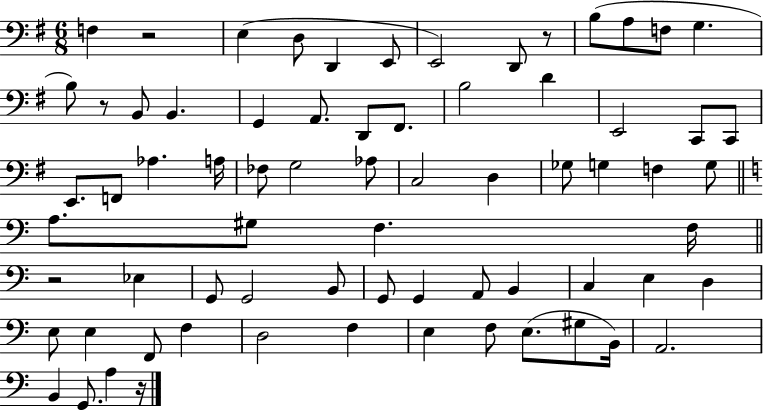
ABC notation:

X:1
T:
M:6/8
L:1/8
K:G clef=bass
=F,2 z4 | (E,2 D, D,,2 E,, | E,,4) D,, z | (B, A, =F, G,3 |
B,) z B,, B,,3 | G,,2 A,,3/2 D,, F,,3/2 | B,4 D2 | E,,4 C,, C,, |
E,,3/2 =F,, _A,3 =A,/2 | _F, G,4 _A, | C,4 D,2 | _G, =G,2 =F,2 =G, ||
K:C clef=bass
A,3/2 ^G, F,3 F,/2 ||
K:C clef=bass
z4 _E,2 | G,, G,,4 B,, | G,, G,,2 A,, B,,2 | C,2 E,2 D,2 |
E, E,2 F,, F,2 | D,4 F,2 | E,2 F, (E,3/2 ^G, B,,/2) | A,,6 |
B,,2 G,,3/2 A,2 z/2 |]